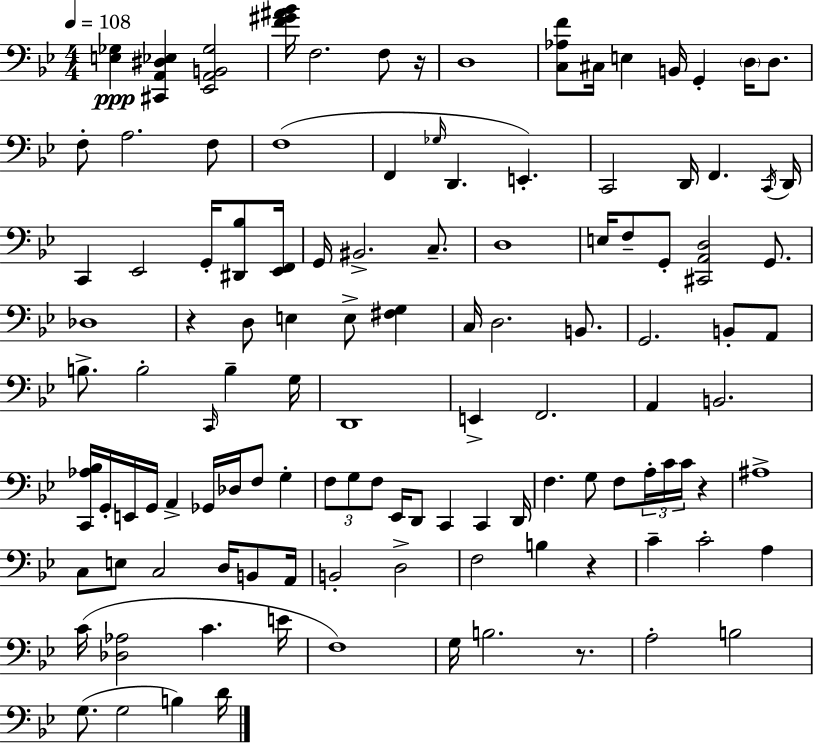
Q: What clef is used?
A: bass